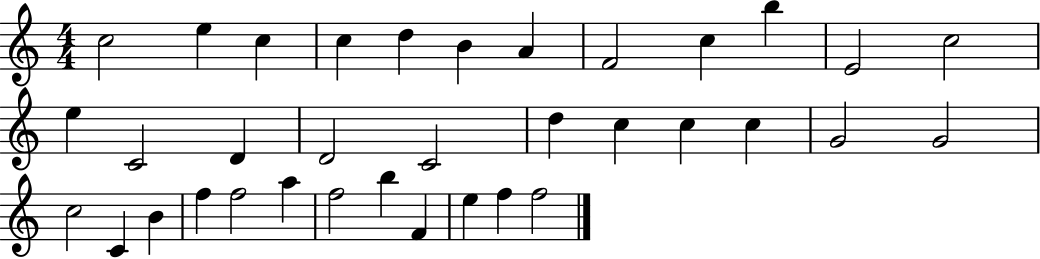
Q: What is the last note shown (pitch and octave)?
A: F5